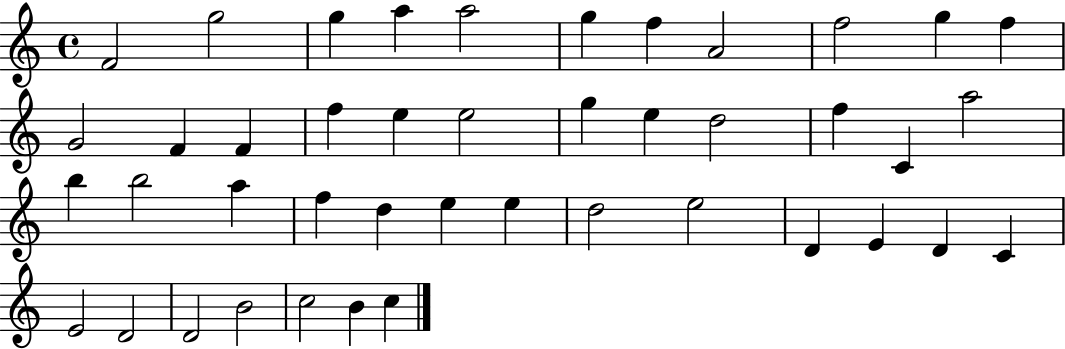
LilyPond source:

{
  \clef treble
  \time 4/4
  \defaultTimeSignature
  \key c \major
  f'2 g''2 | g''4 a''4 a''2 | g''4 f''4 a'2 | f''2 g''4 f''4 | \break g'2 f'4 f'4 | f''4 e''4 e''2 | g''4 e''4 d''2 | f''4 c'4 a''2 | \break b''4 b''2 a''4 | f''4 d''4 e''4 e''4 | d''2 e''2 | d'4 e'4 d'4 c'4 | \break e'2 d'2 | d'2 b'2 | c''2 b'4 c''4 | \bar "|."
}